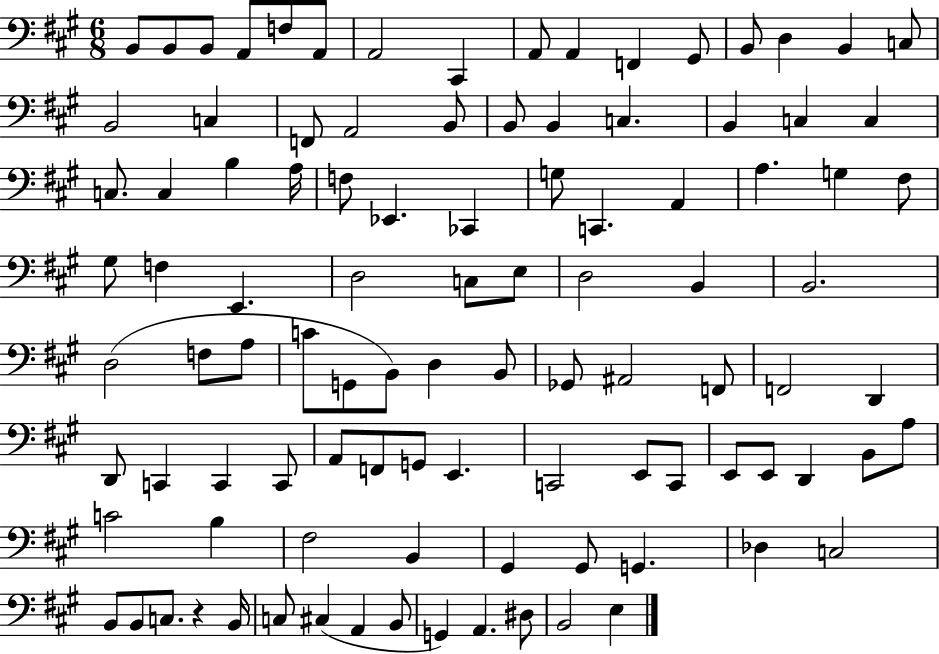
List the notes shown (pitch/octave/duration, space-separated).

B2/e B2/e B2/e A2/e F3/e A2/e A2/h C#2/q A2/e A2/q F2/q G#2/e B2/e D3/q B2/q C3/e B2/h C3/q F2/e A2/h B2/e B2/e B2/q C3/q. B2/q C3/q C3/q C3/e. C3/q B3/q A3/s F3/e Eb2/q. Cb2/q G3/e C2/q. A2/q A3/q. G3/q F#3/e G#3/e F3/q E2/q. D3/h C3/e E3/e D3/h B2/q B2/h. D3/h F3/e A3/e C4/e G2/e B2/e D3/q B2/e Gb2/e A#2/h F2/e F2/h D2/q D2/e C2/q C2/q C2/e A2/e F2/e G2/e E2/q. C2/h E2/e C2/e E2/e E2/e D2/q B2/e A3/e C4/h B3/q F#3/h B2/q G#2/q G#2/e G2/q. Db3/q C3/h B2/e B2/e C3/e. R/q B2/s C3/e C#3/q A2/q B2/e G2/q A2/q. D#3/e B2/h E3/q